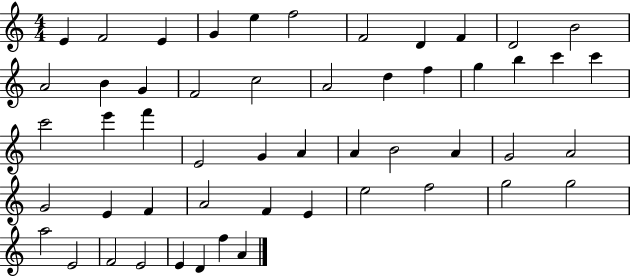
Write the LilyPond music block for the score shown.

{
  \clef treble
  \numericTimeSignature
  \time 4/4
  \key c \major
  e'4 f'2 e'4 | g'4 e''4 f''2 | f'2 d'4 f'4 | d'2 b'2 | \break a'2 b'4 g'4 | f'2 c''2 | a'2 d''4 f''4 | g''4 b''4 c'''4 c'''4 | \break c'''2 e'''4 f'''4 | e'2 g'4 a'4 | a'4 b'2 a'4 | g'2 a'2 | \break g'2 e'4 f'4 | a'2 f'4 e'4 | e''2 f''2 | g''2 g''2 | \break a''2 e'2 | f'2 e'2 | e'4 d'4 f''4 a'4 | \bar "|."
}